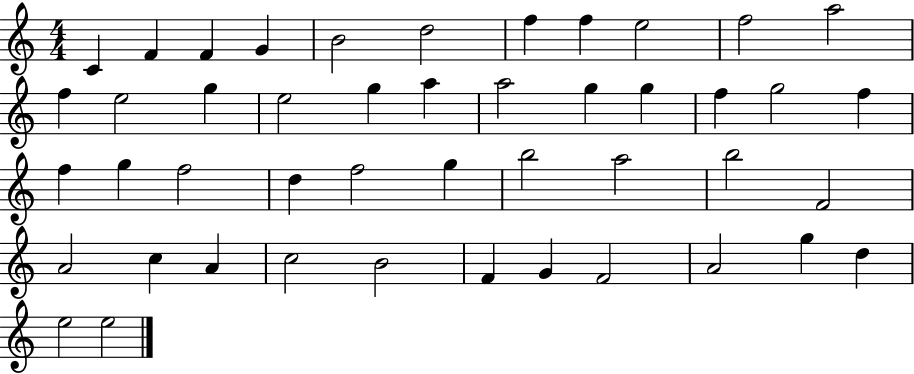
X:1
T:
M:4/4
L:1/8
K:C
C2 F2 F2 G2 | B4 d4 | f2 f2 e4 | f4 a4 |
f2 e4 g2 | e4 g2 a2 | a4 g2 g2 | f2 g4 f2 |
f2 g2 f4 | d2 f4 g2 | b4 a4 | b4 F4 |
A4 c2 A2 | c4 B4 | F2 G2 F4 | A4 g2 d2 |
e4 e4 |]